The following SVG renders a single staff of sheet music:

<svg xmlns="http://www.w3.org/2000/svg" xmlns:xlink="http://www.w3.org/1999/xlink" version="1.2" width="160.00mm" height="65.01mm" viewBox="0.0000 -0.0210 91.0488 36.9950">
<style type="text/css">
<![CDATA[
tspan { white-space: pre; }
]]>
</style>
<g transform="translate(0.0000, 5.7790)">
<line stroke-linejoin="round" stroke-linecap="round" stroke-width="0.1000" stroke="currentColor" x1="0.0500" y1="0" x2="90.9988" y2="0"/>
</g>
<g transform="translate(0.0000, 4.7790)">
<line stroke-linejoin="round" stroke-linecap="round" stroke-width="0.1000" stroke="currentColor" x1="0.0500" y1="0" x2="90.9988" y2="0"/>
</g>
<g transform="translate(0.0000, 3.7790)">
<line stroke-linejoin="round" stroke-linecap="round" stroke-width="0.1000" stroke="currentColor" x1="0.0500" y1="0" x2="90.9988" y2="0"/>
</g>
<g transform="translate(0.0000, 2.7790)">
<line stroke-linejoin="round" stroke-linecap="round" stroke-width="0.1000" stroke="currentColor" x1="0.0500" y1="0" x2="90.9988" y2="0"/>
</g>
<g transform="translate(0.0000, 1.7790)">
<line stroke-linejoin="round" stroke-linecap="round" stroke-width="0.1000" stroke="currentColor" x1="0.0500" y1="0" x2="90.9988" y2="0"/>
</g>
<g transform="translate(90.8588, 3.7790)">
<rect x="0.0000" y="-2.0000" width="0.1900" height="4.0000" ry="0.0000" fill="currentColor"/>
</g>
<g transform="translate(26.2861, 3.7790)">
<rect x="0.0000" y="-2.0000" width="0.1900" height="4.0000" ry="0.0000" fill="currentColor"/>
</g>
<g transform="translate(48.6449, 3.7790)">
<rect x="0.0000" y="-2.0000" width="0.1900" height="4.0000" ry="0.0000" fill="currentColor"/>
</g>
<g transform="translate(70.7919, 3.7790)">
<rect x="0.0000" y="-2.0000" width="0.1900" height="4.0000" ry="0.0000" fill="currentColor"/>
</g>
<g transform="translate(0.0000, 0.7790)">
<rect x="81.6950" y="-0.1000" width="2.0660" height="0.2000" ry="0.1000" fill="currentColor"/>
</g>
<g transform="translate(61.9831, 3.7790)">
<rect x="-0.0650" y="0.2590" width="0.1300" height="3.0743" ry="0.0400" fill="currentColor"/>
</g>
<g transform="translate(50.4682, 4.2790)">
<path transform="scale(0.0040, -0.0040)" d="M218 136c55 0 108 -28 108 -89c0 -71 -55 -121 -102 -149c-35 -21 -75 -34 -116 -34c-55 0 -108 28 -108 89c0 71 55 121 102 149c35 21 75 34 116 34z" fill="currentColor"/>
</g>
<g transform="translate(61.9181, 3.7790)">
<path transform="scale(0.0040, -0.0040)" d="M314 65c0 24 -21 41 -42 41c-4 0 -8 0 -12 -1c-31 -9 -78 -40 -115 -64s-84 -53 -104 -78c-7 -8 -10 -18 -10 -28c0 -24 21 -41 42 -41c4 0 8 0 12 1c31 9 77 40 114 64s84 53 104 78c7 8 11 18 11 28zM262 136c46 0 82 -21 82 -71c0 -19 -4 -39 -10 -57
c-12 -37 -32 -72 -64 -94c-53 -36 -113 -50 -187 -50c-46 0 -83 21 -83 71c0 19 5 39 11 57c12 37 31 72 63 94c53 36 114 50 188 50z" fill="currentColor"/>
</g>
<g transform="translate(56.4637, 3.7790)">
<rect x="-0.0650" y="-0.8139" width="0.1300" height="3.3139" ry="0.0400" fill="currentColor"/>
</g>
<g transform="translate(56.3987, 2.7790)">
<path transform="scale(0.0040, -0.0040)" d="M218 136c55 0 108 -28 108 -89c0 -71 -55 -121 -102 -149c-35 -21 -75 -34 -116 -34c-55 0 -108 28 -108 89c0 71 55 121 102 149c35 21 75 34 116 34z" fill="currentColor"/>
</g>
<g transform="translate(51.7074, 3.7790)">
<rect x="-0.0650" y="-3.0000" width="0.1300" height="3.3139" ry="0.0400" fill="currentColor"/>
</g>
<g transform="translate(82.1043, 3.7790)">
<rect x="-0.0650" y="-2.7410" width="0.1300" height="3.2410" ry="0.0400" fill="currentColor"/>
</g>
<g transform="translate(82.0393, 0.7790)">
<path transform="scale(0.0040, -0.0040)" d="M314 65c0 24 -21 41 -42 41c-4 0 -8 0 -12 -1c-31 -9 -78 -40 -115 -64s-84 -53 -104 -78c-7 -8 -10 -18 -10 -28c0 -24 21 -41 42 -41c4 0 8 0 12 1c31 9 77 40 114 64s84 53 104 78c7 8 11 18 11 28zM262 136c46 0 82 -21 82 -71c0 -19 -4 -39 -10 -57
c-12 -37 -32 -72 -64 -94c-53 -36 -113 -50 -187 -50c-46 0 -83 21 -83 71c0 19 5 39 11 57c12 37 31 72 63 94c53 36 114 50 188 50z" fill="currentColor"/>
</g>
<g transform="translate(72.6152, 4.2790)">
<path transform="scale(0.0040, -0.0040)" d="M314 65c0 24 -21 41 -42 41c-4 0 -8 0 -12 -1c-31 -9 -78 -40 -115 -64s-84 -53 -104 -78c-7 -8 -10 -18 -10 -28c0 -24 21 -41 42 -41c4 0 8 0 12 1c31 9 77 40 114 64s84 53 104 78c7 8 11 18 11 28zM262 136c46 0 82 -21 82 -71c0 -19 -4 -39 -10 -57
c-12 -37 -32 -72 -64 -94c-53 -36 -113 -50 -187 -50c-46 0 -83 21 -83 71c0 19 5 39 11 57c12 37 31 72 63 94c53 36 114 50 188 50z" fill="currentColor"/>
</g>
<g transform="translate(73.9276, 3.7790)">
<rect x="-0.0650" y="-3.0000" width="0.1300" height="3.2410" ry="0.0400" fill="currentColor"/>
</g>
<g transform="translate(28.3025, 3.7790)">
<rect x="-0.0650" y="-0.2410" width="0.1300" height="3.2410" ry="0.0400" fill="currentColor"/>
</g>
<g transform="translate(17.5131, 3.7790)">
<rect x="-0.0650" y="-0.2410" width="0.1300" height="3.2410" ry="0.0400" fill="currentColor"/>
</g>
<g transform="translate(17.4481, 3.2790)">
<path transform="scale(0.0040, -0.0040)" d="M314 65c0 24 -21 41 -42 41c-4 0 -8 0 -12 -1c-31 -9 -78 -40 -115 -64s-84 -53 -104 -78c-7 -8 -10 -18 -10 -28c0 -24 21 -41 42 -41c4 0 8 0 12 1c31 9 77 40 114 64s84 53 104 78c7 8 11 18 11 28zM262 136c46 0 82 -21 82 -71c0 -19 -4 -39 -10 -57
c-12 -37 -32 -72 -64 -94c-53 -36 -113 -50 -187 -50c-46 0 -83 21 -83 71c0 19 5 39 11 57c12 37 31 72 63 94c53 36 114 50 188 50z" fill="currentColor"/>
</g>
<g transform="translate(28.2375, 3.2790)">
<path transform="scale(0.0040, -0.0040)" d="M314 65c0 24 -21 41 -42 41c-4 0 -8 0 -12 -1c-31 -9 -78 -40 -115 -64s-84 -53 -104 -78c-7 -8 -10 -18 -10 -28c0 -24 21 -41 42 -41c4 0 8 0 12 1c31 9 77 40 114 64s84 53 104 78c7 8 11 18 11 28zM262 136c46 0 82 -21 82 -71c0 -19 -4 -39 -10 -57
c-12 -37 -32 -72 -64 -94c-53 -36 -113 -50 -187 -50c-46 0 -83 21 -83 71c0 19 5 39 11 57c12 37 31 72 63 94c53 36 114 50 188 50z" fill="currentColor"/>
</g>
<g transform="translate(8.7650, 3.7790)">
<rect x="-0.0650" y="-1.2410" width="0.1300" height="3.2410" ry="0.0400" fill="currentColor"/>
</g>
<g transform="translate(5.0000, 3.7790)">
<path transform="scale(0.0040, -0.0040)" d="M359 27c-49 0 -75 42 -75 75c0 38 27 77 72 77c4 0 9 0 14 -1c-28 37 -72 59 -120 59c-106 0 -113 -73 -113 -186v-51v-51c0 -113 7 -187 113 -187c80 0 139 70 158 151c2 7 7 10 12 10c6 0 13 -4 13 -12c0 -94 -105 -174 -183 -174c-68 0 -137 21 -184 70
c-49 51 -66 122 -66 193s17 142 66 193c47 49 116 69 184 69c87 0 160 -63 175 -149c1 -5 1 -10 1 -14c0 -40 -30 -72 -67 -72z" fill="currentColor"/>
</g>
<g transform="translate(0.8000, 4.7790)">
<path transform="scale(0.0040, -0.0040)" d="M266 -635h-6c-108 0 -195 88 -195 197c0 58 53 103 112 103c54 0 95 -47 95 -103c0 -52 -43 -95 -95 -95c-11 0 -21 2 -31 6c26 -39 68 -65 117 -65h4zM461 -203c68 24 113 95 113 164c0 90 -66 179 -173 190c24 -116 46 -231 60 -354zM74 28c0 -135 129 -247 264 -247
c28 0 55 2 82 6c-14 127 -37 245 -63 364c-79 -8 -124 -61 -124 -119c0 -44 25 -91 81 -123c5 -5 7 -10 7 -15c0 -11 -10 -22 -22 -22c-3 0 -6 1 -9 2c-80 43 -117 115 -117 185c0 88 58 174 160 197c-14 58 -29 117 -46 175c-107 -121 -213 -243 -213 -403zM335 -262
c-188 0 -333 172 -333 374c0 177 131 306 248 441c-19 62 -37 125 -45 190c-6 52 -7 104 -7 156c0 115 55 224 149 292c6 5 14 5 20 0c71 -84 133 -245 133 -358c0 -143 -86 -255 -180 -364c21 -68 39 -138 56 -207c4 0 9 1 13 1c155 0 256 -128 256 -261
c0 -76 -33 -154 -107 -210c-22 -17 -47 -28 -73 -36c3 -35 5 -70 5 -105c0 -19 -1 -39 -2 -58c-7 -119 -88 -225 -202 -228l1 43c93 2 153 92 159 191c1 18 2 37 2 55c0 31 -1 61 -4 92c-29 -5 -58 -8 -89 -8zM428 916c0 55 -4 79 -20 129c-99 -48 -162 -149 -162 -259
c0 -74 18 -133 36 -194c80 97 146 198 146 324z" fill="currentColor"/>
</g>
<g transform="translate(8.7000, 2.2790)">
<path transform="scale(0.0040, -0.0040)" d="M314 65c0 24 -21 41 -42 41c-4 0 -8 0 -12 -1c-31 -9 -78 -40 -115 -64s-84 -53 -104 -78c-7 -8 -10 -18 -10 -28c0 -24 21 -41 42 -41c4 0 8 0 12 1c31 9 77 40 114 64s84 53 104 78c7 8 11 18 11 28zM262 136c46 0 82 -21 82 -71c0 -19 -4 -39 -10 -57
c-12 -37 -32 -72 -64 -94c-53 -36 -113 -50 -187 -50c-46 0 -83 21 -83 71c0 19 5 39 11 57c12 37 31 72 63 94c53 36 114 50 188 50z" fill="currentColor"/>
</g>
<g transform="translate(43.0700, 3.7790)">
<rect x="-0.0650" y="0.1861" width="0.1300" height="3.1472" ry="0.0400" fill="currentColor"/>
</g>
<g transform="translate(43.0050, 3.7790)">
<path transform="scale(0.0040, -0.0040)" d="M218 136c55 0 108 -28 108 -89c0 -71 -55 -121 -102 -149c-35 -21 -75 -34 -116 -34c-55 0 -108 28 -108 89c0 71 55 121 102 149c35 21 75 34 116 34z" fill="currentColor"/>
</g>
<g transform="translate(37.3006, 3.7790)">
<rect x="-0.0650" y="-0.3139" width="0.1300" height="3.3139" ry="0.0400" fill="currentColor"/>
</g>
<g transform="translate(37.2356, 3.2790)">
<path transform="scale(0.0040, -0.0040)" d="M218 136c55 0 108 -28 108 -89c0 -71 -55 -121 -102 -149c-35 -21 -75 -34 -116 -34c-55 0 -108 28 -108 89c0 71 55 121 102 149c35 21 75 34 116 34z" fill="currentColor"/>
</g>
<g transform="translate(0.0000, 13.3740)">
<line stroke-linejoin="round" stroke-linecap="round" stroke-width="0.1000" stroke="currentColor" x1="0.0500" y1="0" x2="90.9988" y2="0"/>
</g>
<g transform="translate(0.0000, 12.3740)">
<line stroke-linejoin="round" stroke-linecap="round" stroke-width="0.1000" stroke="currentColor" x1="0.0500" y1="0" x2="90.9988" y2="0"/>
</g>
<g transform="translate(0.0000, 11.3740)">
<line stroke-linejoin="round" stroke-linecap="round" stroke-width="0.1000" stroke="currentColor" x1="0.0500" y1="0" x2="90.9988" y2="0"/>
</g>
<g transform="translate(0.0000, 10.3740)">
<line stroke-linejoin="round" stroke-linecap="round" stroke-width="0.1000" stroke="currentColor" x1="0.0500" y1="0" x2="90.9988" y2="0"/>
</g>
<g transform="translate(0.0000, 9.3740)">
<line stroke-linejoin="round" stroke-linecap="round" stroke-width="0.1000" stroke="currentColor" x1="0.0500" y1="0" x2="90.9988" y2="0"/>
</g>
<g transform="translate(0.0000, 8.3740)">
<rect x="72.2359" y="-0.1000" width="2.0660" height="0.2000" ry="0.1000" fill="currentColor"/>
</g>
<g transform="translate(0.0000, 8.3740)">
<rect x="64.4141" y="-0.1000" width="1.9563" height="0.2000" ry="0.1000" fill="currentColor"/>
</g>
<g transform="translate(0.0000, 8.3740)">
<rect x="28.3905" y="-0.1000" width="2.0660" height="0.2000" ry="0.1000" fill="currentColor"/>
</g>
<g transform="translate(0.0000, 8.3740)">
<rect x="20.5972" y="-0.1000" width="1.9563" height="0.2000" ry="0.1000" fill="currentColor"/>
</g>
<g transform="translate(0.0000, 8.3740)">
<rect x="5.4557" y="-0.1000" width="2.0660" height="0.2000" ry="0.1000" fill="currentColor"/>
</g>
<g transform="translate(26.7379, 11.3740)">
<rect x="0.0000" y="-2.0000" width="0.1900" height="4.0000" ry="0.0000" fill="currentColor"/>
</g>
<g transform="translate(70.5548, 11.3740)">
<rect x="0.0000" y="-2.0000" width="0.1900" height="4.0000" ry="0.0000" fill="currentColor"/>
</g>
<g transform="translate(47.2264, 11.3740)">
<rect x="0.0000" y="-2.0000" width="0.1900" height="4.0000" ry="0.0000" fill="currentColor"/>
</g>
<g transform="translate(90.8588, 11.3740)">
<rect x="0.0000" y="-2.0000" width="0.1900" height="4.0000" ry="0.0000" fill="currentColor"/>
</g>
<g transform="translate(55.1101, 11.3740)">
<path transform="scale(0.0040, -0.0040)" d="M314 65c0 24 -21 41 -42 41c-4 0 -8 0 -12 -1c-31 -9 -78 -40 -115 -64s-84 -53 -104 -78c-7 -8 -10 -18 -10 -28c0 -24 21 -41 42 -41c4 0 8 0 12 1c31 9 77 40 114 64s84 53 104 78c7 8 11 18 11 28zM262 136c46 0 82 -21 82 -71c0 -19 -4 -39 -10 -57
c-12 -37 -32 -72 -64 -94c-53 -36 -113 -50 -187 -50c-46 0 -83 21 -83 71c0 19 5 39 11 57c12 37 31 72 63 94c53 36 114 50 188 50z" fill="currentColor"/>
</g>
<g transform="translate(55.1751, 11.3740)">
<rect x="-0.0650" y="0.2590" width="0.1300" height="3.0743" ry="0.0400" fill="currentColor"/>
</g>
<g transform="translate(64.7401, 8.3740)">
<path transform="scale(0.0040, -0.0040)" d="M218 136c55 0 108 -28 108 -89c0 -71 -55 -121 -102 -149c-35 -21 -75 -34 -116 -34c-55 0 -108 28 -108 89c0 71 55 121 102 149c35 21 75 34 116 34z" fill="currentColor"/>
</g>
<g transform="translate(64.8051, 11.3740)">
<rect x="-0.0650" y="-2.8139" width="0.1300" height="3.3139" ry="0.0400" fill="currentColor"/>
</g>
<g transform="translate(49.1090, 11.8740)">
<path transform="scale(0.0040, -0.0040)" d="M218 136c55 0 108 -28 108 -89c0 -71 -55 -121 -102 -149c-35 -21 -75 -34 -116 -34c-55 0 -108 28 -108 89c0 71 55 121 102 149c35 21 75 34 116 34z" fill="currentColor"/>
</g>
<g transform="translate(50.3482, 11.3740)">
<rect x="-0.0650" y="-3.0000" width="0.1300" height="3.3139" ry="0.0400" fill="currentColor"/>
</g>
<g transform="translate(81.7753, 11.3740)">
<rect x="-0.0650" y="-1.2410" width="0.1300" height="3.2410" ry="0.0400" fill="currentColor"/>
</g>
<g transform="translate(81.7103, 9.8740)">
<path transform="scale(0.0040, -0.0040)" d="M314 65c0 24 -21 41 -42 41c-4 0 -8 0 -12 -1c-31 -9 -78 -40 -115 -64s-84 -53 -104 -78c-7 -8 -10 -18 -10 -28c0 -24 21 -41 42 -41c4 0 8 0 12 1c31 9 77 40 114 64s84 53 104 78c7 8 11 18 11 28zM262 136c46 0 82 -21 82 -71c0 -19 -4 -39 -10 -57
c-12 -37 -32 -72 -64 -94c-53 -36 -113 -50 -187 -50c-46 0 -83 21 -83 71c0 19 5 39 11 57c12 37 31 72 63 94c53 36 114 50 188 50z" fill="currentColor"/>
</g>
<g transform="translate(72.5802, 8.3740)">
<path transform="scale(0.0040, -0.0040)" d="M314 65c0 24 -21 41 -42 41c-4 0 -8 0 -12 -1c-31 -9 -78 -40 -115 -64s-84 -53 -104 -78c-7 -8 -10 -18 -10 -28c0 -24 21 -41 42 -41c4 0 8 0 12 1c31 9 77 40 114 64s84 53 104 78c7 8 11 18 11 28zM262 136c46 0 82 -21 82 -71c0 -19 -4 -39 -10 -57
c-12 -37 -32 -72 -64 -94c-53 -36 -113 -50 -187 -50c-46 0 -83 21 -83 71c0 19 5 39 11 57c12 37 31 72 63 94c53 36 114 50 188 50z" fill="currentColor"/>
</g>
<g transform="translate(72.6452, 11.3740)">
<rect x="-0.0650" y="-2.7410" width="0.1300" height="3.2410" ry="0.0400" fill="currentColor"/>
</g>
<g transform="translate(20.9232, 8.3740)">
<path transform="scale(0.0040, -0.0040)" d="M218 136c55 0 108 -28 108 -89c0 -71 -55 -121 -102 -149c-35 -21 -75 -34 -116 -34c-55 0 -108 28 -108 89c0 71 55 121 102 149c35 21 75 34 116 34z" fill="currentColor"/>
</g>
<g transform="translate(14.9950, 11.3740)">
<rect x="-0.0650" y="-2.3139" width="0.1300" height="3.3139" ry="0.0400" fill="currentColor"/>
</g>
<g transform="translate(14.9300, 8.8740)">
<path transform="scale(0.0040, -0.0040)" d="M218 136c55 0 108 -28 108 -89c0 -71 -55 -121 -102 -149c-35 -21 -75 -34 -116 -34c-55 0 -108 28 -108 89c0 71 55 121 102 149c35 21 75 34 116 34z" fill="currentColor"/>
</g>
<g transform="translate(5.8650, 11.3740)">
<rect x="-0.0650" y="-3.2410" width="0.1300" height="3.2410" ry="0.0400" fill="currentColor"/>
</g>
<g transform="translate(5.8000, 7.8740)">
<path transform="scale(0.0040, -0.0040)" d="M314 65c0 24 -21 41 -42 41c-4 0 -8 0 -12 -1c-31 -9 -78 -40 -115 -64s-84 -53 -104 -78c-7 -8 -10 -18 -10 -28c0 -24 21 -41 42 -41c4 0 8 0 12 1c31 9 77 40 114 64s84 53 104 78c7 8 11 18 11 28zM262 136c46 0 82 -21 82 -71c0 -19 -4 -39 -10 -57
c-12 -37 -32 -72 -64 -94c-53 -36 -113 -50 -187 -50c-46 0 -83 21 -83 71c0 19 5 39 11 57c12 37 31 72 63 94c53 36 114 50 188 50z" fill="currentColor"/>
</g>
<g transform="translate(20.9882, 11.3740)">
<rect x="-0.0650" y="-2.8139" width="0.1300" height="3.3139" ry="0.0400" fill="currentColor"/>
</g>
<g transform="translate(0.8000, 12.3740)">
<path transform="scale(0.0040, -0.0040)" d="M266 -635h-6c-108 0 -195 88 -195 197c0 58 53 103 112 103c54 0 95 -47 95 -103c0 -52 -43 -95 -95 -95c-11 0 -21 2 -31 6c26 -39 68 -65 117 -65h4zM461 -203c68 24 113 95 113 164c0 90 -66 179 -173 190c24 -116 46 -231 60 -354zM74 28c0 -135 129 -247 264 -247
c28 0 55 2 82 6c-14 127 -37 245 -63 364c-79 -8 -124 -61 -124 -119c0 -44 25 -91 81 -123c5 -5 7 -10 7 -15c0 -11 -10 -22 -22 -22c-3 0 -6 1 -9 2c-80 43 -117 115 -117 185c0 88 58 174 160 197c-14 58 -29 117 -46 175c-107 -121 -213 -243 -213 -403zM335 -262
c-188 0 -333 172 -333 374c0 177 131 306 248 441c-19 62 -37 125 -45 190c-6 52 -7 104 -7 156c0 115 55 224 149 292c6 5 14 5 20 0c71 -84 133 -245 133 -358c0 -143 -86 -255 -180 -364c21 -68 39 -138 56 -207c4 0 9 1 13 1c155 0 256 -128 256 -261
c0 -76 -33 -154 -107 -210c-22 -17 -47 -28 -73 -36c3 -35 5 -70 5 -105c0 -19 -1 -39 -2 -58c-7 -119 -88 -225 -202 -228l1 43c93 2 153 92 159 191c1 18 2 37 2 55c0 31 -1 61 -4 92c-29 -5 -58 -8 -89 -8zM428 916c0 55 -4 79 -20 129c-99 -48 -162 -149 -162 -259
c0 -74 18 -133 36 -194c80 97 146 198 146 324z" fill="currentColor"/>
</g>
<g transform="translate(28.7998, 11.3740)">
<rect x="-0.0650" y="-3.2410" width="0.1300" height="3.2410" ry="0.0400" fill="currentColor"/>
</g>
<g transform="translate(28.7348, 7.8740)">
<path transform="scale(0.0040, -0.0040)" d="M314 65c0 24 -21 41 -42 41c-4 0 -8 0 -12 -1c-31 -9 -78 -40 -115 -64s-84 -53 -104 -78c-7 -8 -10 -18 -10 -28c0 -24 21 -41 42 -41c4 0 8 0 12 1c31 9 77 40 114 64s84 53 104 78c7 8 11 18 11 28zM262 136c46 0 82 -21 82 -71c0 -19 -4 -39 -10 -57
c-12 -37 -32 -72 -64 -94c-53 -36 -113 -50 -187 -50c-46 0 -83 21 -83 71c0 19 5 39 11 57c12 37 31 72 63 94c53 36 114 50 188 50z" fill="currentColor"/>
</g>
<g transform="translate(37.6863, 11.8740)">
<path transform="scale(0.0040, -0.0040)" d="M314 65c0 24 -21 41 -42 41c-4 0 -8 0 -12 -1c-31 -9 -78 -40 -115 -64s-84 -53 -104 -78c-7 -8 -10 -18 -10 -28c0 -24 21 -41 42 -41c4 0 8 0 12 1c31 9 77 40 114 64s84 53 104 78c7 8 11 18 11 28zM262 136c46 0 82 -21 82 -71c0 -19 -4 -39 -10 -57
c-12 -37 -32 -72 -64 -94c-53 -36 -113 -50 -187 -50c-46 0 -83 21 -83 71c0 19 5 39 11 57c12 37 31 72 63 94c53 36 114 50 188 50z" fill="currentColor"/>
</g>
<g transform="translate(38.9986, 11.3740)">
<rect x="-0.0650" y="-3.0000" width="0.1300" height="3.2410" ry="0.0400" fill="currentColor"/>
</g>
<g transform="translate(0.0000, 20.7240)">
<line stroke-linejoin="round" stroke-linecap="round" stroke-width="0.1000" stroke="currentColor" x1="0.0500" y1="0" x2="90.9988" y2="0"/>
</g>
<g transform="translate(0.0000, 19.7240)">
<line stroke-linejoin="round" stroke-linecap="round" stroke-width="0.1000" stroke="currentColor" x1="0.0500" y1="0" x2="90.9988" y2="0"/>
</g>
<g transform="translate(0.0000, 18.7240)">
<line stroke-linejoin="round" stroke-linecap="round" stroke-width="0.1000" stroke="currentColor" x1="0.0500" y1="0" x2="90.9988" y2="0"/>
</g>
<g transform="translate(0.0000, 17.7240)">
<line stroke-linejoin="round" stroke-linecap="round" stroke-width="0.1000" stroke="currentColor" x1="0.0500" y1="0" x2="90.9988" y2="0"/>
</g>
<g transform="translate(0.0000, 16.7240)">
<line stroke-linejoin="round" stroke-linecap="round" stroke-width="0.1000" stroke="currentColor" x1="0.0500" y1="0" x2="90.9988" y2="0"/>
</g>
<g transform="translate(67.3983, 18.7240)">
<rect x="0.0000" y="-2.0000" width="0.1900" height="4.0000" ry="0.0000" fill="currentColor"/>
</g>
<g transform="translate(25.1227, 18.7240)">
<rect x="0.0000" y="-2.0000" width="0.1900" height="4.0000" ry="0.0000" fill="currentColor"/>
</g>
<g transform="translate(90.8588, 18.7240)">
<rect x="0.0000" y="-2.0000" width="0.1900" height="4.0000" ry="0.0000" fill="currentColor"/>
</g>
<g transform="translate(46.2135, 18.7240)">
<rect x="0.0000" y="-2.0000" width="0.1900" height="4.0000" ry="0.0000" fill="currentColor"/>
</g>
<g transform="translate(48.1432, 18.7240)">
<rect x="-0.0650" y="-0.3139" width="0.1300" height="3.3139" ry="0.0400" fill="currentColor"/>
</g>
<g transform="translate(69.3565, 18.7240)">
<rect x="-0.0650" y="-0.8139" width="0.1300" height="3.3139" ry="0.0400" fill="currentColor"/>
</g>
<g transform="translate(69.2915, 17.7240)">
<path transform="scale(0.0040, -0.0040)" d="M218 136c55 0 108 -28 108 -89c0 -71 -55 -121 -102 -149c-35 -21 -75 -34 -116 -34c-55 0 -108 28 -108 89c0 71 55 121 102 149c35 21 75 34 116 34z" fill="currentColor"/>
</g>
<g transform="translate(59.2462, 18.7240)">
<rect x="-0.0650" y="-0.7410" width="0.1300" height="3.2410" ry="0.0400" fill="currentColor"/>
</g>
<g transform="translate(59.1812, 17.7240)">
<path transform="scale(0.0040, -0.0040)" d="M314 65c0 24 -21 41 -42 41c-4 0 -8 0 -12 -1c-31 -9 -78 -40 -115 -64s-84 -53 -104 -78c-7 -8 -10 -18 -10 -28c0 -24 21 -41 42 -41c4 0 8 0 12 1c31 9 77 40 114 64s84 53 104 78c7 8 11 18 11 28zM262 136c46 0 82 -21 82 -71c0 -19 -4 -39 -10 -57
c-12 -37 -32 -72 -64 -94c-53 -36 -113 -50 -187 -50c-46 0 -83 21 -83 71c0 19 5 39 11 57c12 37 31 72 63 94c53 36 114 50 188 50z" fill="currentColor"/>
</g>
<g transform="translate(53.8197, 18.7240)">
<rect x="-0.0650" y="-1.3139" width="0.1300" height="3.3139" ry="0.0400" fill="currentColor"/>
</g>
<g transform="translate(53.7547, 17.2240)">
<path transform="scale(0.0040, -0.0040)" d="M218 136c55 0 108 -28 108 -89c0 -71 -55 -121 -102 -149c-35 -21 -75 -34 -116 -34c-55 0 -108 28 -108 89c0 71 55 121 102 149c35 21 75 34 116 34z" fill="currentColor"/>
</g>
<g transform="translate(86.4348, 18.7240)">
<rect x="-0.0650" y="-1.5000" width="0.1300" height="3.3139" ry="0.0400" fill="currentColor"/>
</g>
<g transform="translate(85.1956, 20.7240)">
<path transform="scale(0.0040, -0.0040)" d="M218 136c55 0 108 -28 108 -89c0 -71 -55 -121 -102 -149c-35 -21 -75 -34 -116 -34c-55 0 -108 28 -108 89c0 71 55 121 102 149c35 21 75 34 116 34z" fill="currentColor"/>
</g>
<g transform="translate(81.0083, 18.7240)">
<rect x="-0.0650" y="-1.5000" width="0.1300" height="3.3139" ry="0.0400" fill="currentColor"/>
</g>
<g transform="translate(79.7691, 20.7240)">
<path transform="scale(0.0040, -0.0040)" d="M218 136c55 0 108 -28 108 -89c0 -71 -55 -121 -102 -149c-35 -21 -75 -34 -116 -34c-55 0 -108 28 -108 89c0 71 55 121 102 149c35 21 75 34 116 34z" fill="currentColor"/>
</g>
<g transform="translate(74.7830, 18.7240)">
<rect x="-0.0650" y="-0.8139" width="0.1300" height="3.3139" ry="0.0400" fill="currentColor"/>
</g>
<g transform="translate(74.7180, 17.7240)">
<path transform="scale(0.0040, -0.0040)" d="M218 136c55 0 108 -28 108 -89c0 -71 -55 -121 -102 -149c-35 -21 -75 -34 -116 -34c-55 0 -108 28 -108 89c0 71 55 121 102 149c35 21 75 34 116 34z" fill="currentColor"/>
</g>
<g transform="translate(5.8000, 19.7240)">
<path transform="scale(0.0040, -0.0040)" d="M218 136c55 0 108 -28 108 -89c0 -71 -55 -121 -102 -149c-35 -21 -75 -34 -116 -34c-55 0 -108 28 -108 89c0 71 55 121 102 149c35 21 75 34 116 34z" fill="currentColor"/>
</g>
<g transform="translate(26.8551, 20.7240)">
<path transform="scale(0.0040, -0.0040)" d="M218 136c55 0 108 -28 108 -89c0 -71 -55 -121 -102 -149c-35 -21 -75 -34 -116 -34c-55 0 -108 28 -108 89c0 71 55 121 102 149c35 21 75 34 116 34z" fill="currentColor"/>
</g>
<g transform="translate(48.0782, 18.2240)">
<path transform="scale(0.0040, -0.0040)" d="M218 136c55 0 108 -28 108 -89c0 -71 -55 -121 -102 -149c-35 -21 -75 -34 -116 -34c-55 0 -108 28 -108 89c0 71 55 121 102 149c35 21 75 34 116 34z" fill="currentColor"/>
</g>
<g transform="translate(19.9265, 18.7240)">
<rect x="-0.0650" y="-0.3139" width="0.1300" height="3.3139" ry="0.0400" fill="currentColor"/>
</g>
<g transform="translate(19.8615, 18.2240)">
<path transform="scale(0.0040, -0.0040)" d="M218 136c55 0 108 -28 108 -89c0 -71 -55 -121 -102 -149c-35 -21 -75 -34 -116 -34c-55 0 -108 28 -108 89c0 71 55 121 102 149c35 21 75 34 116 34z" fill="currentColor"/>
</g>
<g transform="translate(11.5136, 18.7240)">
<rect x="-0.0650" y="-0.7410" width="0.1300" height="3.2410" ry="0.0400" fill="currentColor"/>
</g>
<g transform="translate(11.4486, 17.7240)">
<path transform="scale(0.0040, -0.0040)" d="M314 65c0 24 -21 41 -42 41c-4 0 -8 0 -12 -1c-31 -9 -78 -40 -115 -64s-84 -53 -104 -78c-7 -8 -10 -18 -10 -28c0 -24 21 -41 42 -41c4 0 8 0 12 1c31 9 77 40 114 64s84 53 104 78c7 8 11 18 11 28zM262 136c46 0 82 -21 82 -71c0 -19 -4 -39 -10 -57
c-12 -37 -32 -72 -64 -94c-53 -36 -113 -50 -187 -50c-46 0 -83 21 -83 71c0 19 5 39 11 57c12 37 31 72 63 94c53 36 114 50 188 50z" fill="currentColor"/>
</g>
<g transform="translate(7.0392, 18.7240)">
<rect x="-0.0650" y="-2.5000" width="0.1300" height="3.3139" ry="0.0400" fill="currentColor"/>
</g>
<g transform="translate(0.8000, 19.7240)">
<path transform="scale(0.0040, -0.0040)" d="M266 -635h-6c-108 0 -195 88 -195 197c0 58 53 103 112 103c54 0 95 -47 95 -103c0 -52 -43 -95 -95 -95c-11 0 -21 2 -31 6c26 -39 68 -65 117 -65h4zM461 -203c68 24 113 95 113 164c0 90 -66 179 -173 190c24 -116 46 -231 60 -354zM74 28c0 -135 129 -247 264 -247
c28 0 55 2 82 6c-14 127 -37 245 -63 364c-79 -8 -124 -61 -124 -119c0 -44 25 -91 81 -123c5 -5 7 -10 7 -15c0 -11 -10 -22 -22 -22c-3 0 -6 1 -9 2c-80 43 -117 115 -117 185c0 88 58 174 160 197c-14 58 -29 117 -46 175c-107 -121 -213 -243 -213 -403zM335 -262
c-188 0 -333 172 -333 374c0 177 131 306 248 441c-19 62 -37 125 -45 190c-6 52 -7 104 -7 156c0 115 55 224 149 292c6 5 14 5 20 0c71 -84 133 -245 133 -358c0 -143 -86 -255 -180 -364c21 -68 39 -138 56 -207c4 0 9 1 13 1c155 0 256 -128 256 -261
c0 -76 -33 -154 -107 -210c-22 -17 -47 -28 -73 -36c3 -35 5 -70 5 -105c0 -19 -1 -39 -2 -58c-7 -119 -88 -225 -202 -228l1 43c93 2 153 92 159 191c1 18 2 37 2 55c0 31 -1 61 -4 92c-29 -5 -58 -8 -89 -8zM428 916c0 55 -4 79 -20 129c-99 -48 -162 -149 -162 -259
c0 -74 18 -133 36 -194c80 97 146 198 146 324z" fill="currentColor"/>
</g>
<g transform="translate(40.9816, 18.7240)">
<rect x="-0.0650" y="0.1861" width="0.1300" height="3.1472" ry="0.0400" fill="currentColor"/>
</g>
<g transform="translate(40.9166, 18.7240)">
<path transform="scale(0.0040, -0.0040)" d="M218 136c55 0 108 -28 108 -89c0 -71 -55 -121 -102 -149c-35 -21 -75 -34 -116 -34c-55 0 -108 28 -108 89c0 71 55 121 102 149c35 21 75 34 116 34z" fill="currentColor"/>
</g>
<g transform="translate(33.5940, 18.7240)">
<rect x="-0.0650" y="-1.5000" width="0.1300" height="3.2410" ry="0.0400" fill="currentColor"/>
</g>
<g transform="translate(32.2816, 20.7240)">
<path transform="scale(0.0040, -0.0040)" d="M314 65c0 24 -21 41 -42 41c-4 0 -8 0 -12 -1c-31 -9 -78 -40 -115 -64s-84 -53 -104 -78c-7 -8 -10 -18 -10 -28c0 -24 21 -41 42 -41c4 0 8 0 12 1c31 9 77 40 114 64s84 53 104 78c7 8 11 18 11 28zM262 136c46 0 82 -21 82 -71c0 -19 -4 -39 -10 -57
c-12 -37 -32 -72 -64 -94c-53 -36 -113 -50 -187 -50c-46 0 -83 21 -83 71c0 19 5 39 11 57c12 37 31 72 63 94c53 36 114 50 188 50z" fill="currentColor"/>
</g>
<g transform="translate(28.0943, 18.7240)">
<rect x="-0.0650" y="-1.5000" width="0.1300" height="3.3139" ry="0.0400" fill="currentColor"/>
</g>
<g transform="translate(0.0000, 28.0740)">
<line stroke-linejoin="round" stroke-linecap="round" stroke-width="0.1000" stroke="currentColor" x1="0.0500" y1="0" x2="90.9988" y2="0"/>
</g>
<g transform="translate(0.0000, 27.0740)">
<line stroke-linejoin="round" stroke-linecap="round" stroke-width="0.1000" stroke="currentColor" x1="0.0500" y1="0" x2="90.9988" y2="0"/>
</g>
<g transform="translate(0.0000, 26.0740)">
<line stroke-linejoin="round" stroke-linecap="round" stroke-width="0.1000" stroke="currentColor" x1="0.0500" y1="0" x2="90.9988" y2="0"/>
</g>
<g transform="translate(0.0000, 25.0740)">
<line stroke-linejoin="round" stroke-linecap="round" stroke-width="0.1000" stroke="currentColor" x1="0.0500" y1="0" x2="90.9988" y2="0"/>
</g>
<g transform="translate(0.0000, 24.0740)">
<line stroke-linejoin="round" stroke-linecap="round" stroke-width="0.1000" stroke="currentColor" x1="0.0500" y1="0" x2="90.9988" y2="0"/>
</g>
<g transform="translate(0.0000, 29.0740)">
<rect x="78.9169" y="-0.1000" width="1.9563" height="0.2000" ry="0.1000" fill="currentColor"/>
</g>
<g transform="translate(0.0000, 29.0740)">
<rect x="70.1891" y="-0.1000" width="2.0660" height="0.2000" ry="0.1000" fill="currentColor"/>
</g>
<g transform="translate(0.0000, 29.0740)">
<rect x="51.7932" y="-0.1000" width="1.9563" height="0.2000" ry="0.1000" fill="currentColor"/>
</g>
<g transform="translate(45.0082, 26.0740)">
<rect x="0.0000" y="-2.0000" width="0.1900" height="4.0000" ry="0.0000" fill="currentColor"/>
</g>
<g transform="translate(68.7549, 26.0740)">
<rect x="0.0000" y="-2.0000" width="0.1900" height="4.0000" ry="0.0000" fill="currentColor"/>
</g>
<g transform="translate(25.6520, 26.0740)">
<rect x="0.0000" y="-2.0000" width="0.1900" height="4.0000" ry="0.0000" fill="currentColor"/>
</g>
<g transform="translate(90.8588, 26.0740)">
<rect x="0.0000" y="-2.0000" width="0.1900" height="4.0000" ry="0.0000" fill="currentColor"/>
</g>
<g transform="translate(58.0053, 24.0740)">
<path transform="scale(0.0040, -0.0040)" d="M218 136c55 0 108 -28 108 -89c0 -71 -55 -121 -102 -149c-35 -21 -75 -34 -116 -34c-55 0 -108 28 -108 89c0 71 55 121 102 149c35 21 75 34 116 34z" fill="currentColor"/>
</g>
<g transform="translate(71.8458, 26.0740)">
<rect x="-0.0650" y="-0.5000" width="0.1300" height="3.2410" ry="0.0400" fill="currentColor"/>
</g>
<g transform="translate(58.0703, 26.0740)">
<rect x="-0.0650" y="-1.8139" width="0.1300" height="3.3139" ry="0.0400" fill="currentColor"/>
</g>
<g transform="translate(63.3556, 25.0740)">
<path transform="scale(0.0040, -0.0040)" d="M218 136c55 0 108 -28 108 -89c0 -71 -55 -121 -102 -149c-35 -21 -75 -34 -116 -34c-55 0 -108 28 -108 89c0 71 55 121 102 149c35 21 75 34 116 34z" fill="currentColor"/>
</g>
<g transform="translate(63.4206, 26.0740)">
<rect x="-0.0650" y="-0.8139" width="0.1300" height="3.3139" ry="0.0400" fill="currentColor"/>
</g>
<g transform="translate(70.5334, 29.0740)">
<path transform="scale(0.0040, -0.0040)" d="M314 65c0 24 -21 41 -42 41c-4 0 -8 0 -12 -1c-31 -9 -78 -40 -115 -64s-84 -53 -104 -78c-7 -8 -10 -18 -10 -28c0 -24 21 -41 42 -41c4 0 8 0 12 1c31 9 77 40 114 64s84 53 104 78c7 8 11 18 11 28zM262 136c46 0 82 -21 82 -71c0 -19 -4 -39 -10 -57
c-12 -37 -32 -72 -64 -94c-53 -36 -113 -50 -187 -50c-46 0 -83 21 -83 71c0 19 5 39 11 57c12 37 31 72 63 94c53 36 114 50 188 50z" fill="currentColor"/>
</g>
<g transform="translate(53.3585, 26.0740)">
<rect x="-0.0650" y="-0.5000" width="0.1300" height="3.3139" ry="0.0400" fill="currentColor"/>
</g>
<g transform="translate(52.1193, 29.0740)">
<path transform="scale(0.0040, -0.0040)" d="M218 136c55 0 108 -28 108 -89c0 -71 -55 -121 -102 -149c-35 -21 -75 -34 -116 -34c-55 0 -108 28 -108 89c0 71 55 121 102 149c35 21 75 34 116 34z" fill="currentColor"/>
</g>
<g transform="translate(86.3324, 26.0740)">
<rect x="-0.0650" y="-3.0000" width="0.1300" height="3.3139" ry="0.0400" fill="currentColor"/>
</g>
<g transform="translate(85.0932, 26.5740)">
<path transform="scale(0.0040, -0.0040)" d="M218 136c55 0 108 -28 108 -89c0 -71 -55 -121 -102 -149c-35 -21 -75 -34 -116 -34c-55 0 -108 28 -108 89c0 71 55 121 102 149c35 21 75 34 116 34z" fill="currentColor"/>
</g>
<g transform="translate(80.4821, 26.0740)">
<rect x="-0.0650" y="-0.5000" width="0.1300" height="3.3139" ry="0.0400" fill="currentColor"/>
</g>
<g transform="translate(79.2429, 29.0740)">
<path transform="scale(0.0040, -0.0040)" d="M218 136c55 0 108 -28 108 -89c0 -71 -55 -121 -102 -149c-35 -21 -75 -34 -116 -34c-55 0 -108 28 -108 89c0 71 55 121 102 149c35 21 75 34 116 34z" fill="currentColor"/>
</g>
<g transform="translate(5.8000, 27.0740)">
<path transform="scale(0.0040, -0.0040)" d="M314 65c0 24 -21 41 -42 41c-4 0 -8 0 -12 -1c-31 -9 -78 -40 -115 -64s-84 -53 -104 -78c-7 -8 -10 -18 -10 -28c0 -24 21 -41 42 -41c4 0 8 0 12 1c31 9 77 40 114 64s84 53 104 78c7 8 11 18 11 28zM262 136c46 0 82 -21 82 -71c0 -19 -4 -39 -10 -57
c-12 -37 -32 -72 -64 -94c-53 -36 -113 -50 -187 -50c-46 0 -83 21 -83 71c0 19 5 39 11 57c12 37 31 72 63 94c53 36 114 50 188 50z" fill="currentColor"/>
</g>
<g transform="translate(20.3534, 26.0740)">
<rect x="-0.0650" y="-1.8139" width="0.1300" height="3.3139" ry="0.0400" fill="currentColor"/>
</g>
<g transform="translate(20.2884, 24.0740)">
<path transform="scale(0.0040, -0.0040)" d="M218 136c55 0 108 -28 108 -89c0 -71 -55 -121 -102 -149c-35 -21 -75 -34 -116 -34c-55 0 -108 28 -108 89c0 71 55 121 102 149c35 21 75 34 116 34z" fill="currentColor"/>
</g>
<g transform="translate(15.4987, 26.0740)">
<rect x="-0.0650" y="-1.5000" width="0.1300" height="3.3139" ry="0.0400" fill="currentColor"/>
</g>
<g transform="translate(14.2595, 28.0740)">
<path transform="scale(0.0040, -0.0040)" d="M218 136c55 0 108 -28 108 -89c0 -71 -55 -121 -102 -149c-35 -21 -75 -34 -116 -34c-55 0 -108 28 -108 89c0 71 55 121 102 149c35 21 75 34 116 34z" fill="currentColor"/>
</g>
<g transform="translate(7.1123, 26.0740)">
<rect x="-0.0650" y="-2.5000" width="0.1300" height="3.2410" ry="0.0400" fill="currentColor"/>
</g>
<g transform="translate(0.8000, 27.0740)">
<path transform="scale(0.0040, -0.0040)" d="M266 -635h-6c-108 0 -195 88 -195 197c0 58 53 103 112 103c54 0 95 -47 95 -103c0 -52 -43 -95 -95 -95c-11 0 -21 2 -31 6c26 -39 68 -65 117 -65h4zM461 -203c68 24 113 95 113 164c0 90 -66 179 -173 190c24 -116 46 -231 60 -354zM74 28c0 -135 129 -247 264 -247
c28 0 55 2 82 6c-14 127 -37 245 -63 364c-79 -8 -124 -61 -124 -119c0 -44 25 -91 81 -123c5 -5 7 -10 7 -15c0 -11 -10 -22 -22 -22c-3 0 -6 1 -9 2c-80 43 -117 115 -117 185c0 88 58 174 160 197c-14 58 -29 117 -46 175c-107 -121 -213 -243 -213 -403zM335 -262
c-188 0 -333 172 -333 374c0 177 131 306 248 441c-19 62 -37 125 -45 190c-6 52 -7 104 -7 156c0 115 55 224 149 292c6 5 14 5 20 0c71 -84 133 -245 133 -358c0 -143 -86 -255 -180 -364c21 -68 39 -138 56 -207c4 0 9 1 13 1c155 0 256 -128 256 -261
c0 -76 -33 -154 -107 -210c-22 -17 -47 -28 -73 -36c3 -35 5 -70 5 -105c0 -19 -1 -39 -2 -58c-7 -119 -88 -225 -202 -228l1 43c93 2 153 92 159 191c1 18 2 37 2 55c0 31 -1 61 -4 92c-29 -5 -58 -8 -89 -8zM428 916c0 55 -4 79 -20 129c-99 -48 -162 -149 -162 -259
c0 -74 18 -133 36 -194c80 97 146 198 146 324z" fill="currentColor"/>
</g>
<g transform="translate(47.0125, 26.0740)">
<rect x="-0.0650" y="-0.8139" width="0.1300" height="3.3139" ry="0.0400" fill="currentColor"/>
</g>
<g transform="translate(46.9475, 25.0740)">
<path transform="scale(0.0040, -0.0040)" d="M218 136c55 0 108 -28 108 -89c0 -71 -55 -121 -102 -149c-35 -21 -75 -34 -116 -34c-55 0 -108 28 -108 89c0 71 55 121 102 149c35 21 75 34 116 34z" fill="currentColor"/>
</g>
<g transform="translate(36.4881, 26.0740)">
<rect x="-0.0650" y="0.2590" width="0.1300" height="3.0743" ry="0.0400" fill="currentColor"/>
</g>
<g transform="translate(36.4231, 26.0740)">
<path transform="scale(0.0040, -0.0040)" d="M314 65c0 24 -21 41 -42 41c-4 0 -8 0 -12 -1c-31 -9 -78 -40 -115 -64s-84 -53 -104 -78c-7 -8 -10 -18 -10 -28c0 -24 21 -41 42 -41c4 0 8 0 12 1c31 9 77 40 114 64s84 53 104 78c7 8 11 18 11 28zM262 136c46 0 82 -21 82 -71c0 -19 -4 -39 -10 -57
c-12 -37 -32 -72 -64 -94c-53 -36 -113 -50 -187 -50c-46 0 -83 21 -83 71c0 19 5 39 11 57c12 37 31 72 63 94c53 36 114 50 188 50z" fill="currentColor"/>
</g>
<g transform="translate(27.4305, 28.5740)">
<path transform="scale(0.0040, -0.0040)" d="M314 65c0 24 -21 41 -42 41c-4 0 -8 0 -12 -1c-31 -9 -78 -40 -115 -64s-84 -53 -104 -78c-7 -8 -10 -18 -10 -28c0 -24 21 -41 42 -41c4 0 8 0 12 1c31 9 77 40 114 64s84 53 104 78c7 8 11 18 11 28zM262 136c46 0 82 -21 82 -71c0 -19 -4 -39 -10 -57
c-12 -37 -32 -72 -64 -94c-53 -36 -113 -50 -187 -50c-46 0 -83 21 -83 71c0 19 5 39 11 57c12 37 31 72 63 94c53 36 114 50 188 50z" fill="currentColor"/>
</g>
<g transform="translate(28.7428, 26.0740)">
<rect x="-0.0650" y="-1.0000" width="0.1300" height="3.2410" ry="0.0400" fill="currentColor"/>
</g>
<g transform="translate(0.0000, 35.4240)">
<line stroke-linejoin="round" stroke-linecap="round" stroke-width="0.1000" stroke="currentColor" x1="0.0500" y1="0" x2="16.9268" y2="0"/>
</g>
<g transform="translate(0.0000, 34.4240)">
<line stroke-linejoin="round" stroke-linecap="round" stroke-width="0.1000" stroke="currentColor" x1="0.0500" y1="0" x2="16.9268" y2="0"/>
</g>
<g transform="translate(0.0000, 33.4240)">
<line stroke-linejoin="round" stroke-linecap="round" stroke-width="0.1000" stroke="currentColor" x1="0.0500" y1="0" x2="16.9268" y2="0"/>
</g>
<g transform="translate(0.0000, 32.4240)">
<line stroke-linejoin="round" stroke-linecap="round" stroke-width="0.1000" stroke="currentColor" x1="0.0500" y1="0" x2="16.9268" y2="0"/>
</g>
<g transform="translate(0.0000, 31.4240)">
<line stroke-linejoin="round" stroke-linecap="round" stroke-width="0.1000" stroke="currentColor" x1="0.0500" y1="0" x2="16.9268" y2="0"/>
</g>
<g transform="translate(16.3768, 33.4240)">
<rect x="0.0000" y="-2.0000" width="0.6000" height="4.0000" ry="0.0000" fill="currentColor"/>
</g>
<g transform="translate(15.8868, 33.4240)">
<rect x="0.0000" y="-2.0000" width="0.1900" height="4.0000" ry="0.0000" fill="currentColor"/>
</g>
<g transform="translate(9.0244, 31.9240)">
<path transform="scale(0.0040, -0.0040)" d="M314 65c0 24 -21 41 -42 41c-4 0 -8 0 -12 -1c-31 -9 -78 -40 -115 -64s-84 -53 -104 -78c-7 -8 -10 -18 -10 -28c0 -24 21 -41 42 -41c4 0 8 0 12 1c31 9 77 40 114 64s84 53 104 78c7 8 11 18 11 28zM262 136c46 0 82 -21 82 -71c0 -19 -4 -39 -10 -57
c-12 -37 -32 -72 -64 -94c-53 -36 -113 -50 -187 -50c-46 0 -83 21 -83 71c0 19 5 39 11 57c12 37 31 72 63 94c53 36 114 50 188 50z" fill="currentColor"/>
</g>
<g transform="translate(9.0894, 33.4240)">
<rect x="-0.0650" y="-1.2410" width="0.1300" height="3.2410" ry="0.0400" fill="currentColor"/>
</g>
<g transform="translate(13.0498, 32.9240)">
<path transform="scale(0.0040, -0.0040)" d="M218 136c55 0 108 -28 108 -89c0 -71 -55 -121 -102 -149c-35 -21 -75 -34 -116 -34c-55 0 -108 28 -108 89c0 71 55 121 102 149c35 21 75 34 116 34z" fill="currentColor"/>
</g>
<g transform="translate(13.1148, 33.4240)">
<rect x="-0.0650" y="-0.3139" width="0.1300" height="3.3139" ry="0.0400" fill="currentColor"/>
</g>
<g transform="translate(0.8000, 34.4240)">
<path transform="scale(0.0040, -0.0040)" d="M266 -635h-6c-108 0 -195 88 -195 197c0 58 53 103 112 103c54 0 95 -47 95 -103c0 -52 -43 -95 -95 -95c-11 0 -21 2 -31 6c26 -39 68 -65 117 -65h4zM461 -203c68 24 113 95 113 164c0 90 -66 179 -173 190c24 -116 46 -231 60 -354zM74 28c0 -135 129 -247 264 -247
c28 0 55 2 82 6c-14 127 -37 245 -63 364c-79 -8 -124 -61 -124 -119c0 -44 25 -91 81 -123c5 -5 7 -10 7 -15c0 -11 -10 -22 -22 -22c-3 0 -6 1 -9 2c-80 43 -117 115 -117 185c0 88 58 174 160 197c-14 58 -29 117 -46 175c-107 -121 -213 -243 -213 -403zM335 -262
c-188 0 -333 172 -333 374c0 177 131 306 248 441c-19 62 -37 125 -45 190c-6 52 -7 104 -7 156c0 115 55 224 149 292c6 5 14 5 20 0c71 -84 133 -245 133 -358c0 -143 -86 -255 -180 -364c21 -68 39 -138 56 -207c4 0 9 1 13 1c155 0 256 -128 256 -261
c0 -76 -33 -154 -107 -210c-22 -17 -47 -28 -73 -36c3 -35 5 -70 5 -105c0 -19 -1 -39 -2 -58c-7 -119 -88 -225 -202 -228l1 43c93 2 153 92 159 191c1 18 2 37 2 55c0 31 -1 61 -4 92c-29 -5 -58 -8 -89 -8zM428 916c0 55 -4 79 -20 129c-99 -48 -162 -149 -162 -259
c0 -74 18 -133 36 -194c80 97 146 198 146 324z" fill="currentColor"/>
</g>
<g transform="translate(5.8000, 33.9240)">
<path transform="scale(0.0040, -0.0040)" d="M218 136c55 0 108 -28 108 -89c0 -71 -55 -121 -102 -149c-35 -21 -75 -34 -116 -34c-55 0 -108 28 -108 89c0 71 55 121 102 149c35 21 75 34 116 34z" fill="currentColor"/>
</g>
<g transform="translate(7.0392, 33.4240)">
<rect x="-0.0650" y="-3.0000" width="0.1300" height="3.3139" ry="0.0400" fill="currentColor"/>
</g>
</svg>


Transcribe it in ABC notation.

X:1
T:
M:C
L:1/8
K:C
e4 c4 | c4 c2 B2 | A2 d2 B4 | A4 a4 |
b4 g2 a2 | b4 A4 | A2 B4 a2 | a4 e4 |
G2 d4 c2 | E2 E4 B2 | c2 e2 d4 | d2 d2 E2 E2 |
G4 E2 f2 | D4 B4 | d2 C2 f2 d2 | C4 C2 A2 |
A2 e4 c2 |]